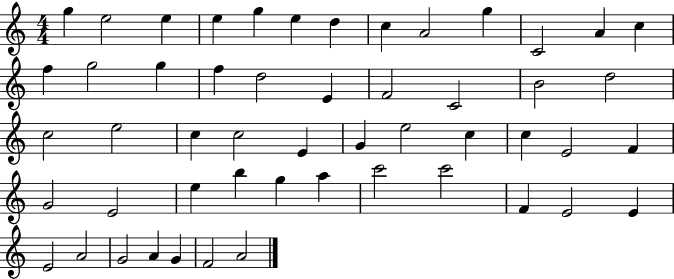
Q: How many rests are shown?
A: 0